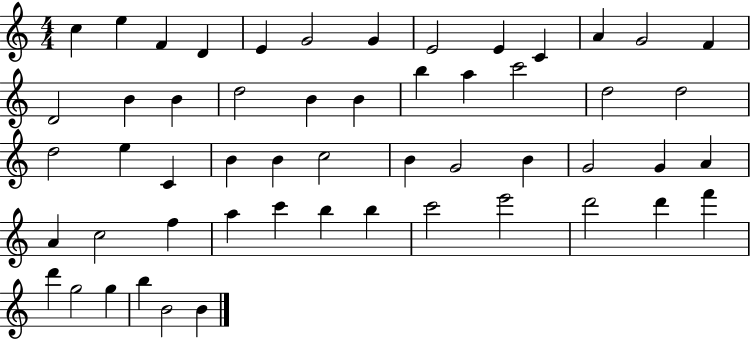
{
  \clef treble
  \numericTimeSignature
  \time 4/4
  \key c \major
  c''4 e''4 f'4 d'4 | e'4 g'2 g'4 | e'2 e'4 c'4 | a'4 g'2 f'4 | \break d'2 b'4 b'4 | d''2 b'4 b'4 | b''4 a''4 c'''2 | d''2 d''2 | \break d''2 e''4 c'4 | b'4 b'4 c''2 | b'4 g'2 b'4 | g'2 g'4 a'4 | \break a'4 c''2 f''4 | a''4 c'''4 b''4 b''4 | c'''2 e'''2 | d'''2 d'''4 f'''4 | \break d'''4 g''2 g''4 | b''4 b'2 b'4 | \bar "|."
}